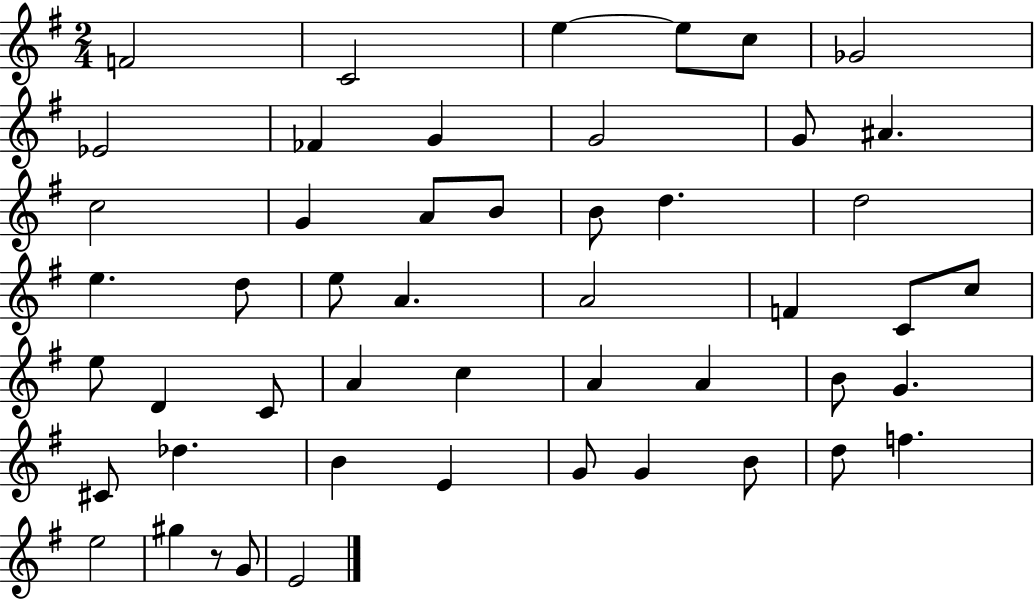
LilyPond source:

{
  \clef treble
  \numericTimeSignature
  \time 2/4
  \key g \major
  f'2 | c'2 | e''4~ e''8 c''8 | ges'2 | \break ees'2 | fes'4 g'4 | g'2 | g'8 ais'4. | \break c''2 | g'4 a'8 b'8 | b'8 d''4. | d''2 | \break e''4. d''8 | e''8 a'4. | a'2 | f'4 c'8 c''8 | \break e''8 d'4 c'8 | a'4 c''4 | a'4 a'4 | b'8 g'4. | \break cis'8 des''4. | b'4 e'4 | g'8 g'4 b'8 | d''8 f''4. | \break e''2 | gis''4 r8 g'8 | e'2 | \bar "|."
}